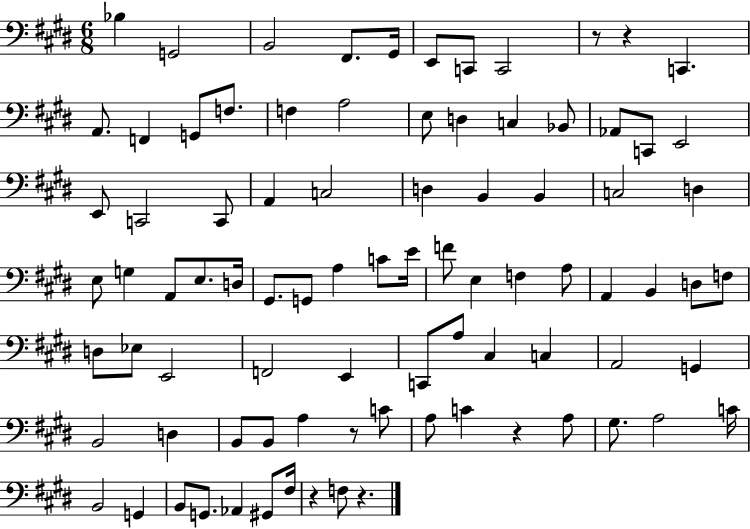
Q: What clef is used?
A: bass